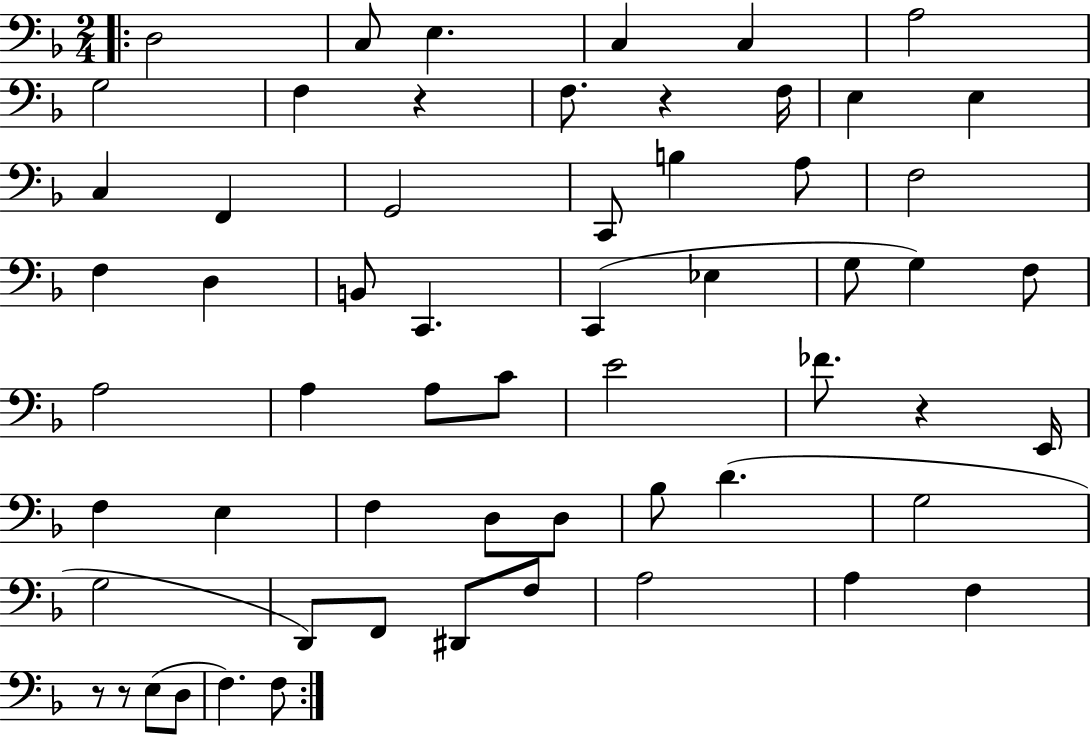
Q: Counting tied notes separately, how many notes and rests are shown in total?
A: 60